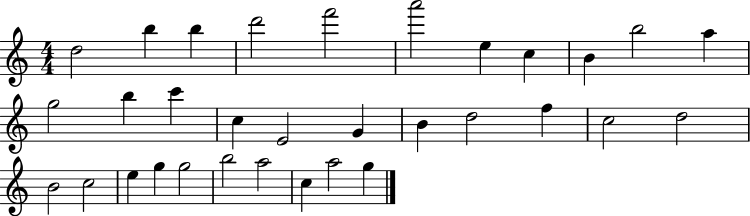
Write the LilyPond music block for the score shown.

{
  \clef treble
  \numericTimeSignature
  \time 4/4
  \key c \major
  d''2 b''4 b''4 | d'''2 f'''2 | a'''2 e''4 c''4 | b'4 b''2 a''4 | \break g''2 b''4 c'''4 | c''4 e'2 g'4 | b'4 d''2 f''4 | c''2 d''2 | \break b'2 c''2 | e''4 g''4 g''2 | b''2 a''2 | c''4 a''2 g''4 | \break \bar "|."
}